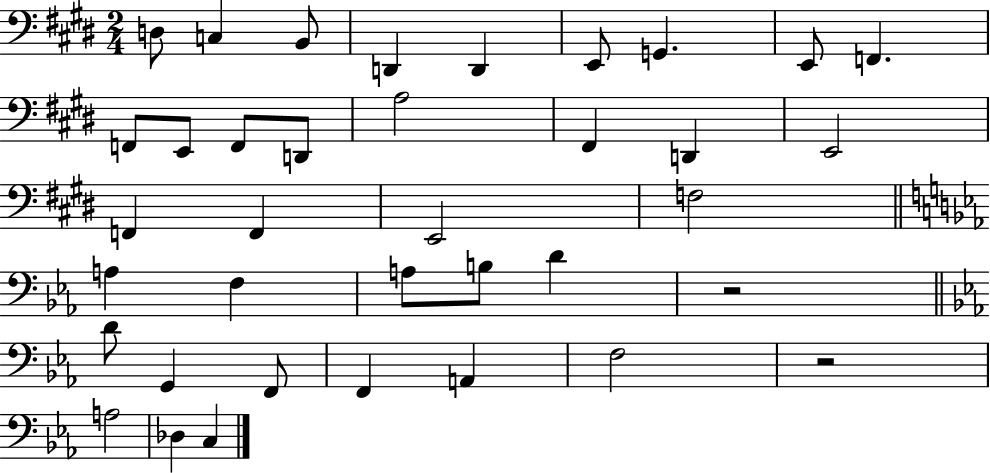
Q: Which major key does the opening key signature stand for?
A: E major